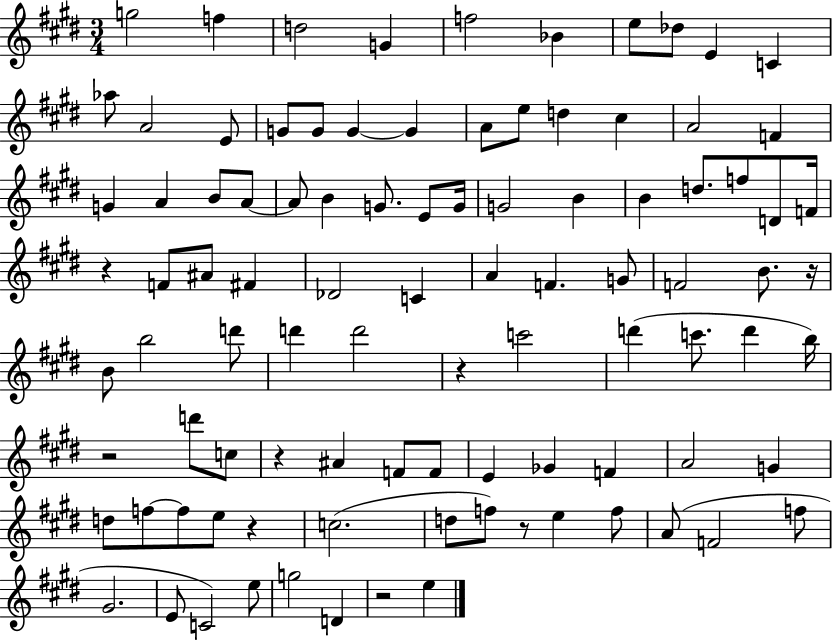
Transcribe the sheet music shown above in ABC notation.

X:1
T:
M:3/4
L:1/8
K:E
=g4 =f2 | =d4 =G2 | =f4 _B2 | e _d E2 =C2 |
_a =A4 E | =G =G =G2- =G2 | A e =d2 c2 | A4 =F2 |
=G2 A2 B A- | A B2 =G3/2 E =G/2 | =G4 B2 | B2 =d3/2 =f =D =F/2 |
z2 =F ^A ^F2 | _D4 =C2 | A2 =F3 =G | =F4 B3/2 z/2 |
B b4 =d' | =d'2 =d'4 | z2 =c'4 | (=d'2 =c'3/2 =d'2 b/2) |
z4 =d' =c | z2 ^A2 =F =F | E2 _G2 =F2 | A4 =G2 |
=d =f- =f e z2 | (=c6 | =d =f) z e2 =f | (A =F4 =f |
G6 | E =C4) e | =g4 =D2 | z4 e2 |]